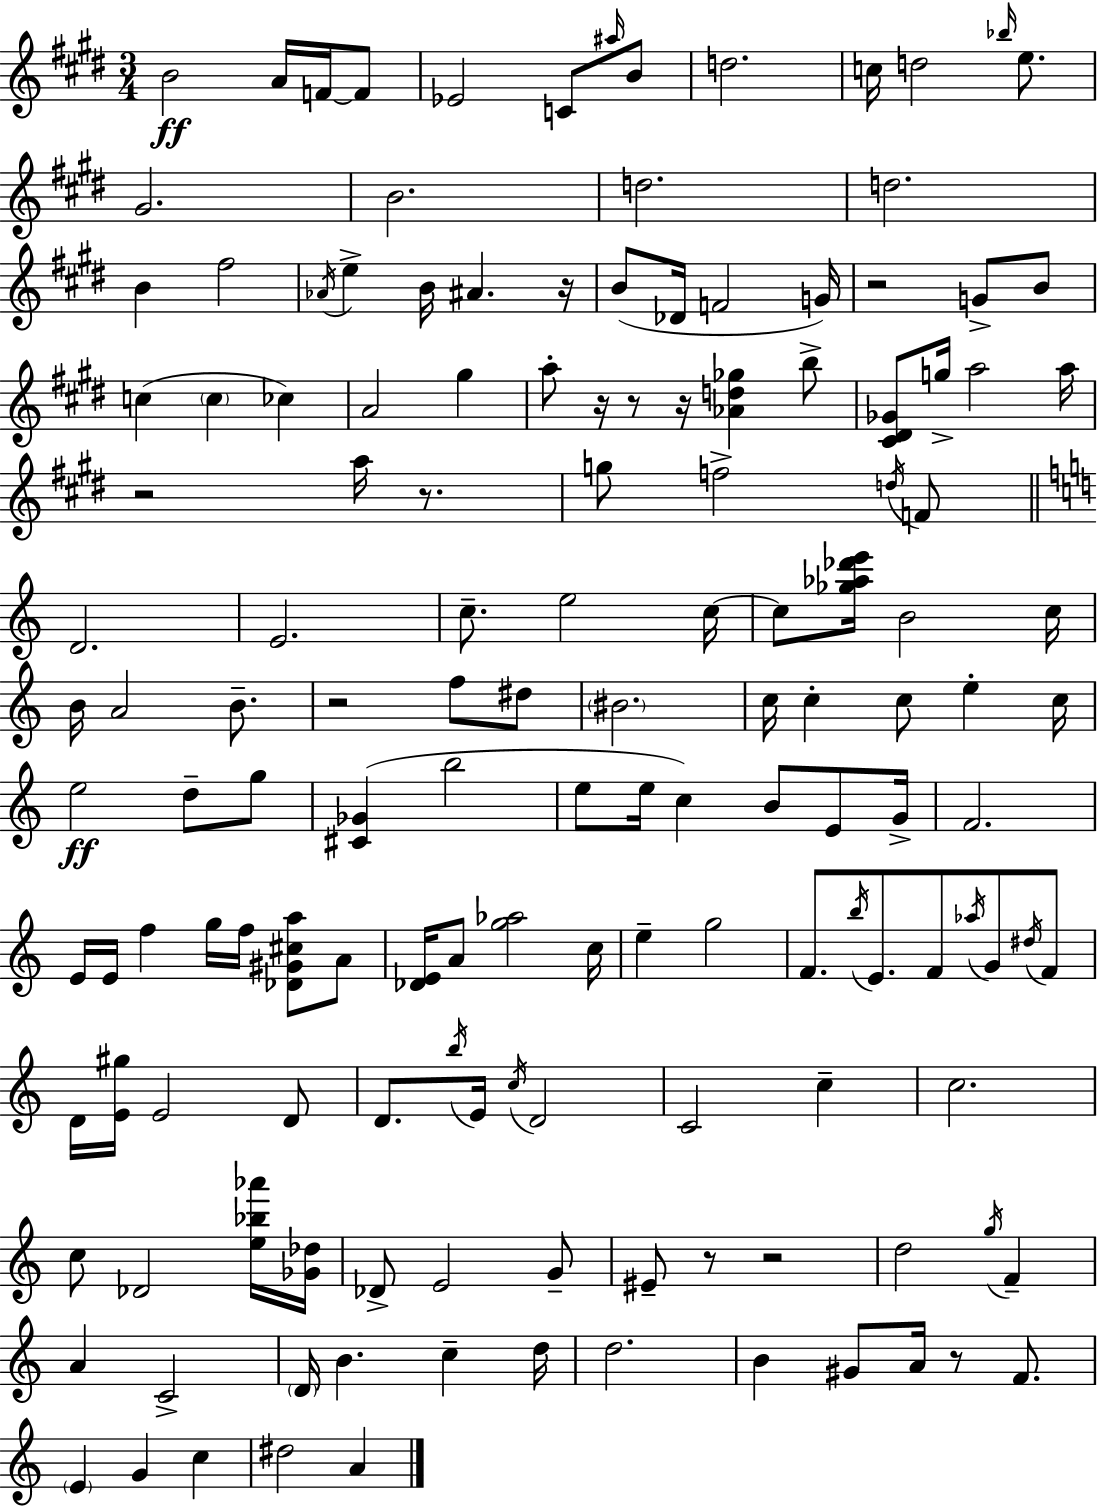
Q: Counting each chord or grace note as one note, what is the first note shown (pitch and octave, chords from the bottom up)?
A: B4